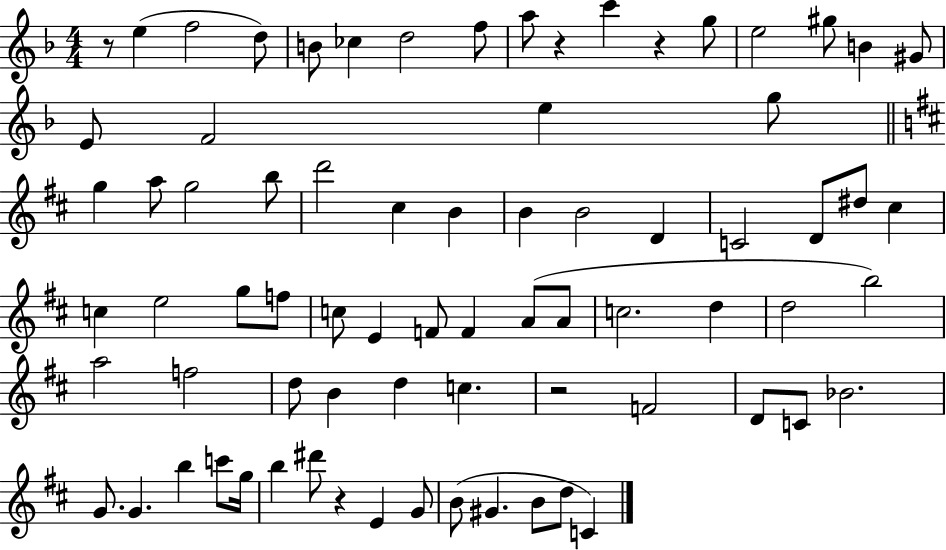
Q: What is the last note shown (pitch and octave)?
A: C4